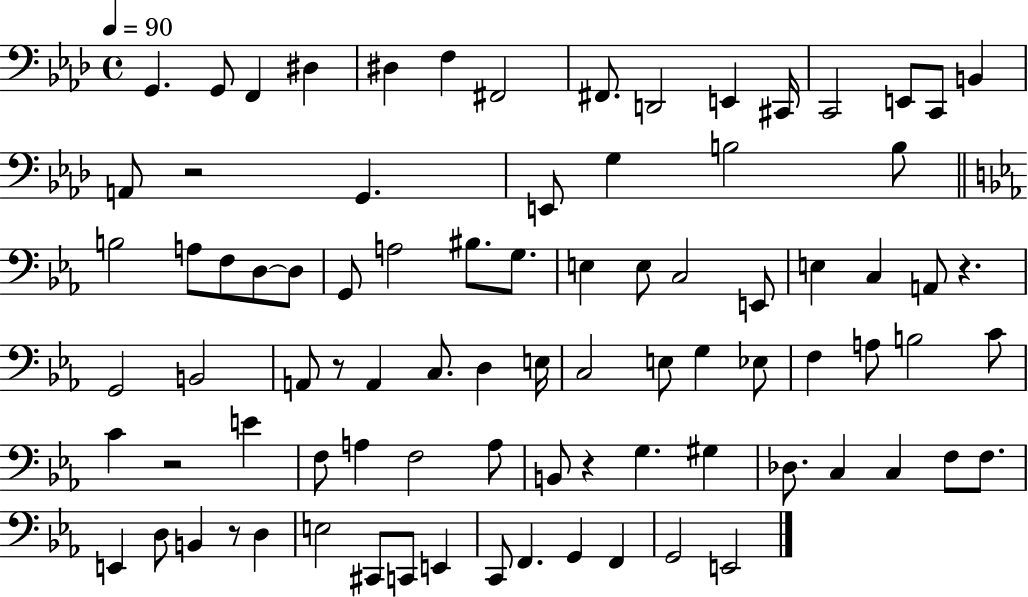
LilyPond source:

{
  \clef bass
  \time 4/4
  \defaultTimeSignature
  \key aes \major
  \tempo 4 = 90
  g,4. g,8 f,4 dis4 | dis4 f4 fis,2 | fis,8. d,2 e,4 cis,16 | c,2 e,8 c,8 b,4 | \break a,8 r2 g,4. | e,8 g4 b2 b8 | \bar "||" \break \key ees \major b2 a8 f8 d8~ d8 | g,8 a2 bis8. g8. | e4 e8 c2 e,8 | e4 c4 a,8 r4. | \break g,2 b,2 | a,8 r8 a,4 c8. d4 e16 | c2 e8 g4 ees8 | f4 a8 b2 c'8 | \break c'4 r2 e'4 | f8 a4 f2 a8 | b,8 r4 g4. gis4 | des8. c4 c4 f8 f8. | \break e,4 d8 b,4 r8 d4 | e2 cis,8 c,8 e,4 | c,8 f,4. g,4 f,4 | g,2 e,2 | \break \bar "|."
}